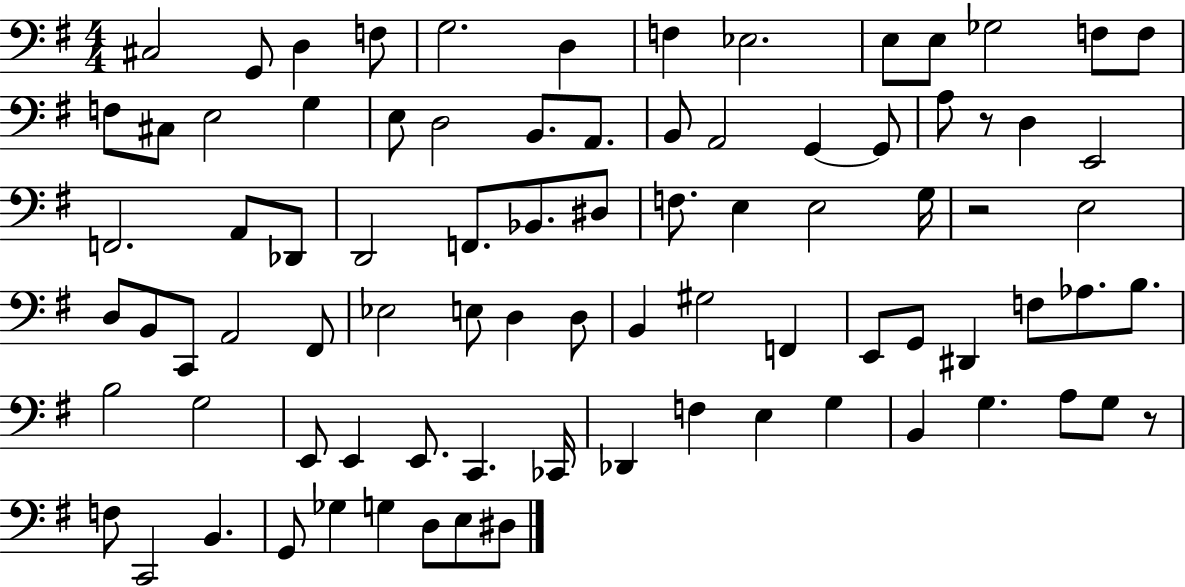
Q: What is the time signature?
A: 4/4